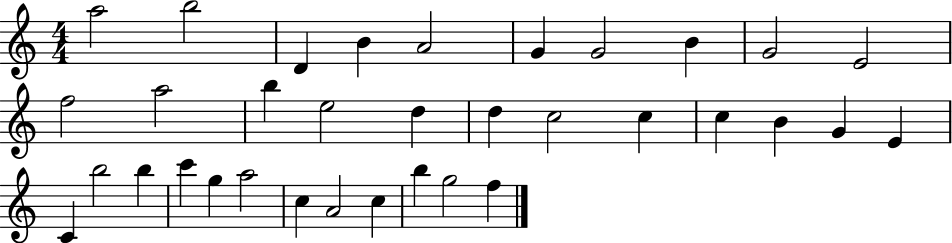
X:1
T:
M:4/4
L:1/8
K:C
a4 b4 | D2 B2 A4 | G2 G4 B2 | G4 E4 |
f4 a4 | b2 e4 d2 | d2 c4 c2 | c2 B2 G2 E2 |
C2 b4 b2 | c'2 g2 a4 | c2 A4 c2 | b2 g4 f2 |]